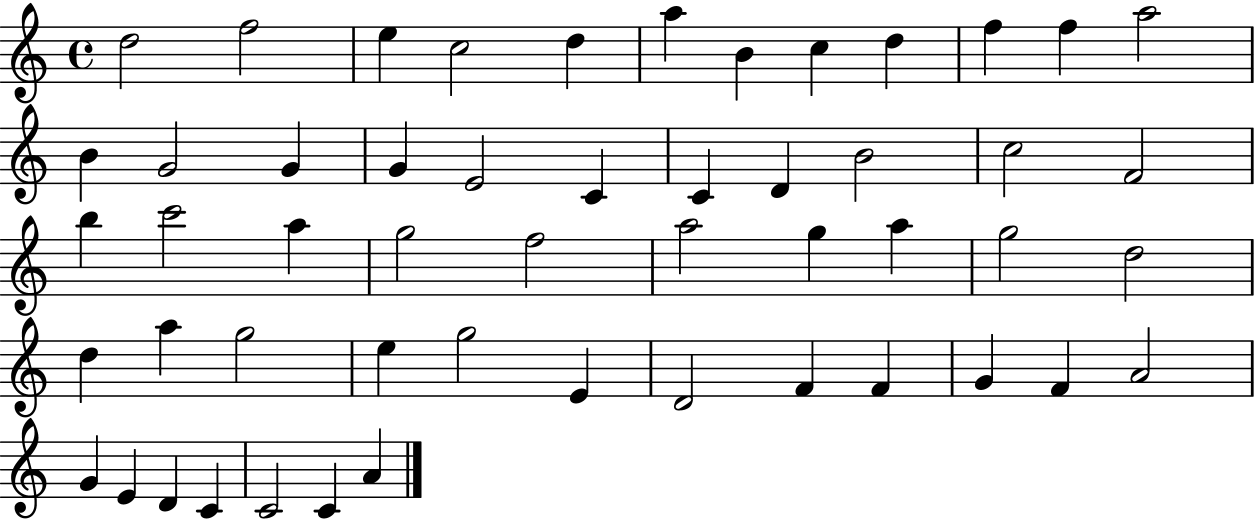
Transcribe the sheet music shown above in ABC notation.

X:1
T:
M:C
L:1/8
K:C
d4 f4 | e2 c4 d2 | a2 B2 c2 d2 | f2 f2 a4 |
B2 G4 G2 | G2 E4 C2 | C2 D2 B4 | c4 F4 |
b2 c'4 a2 | g4 f4 | a4 g2 a2 | g4 d4 |
d2 a2 g4 | e2 g4 E2 | D4 F2 F2 | G2 F2 A4 |
G2 E2 D2 C2 | C4 C2 A2 |]